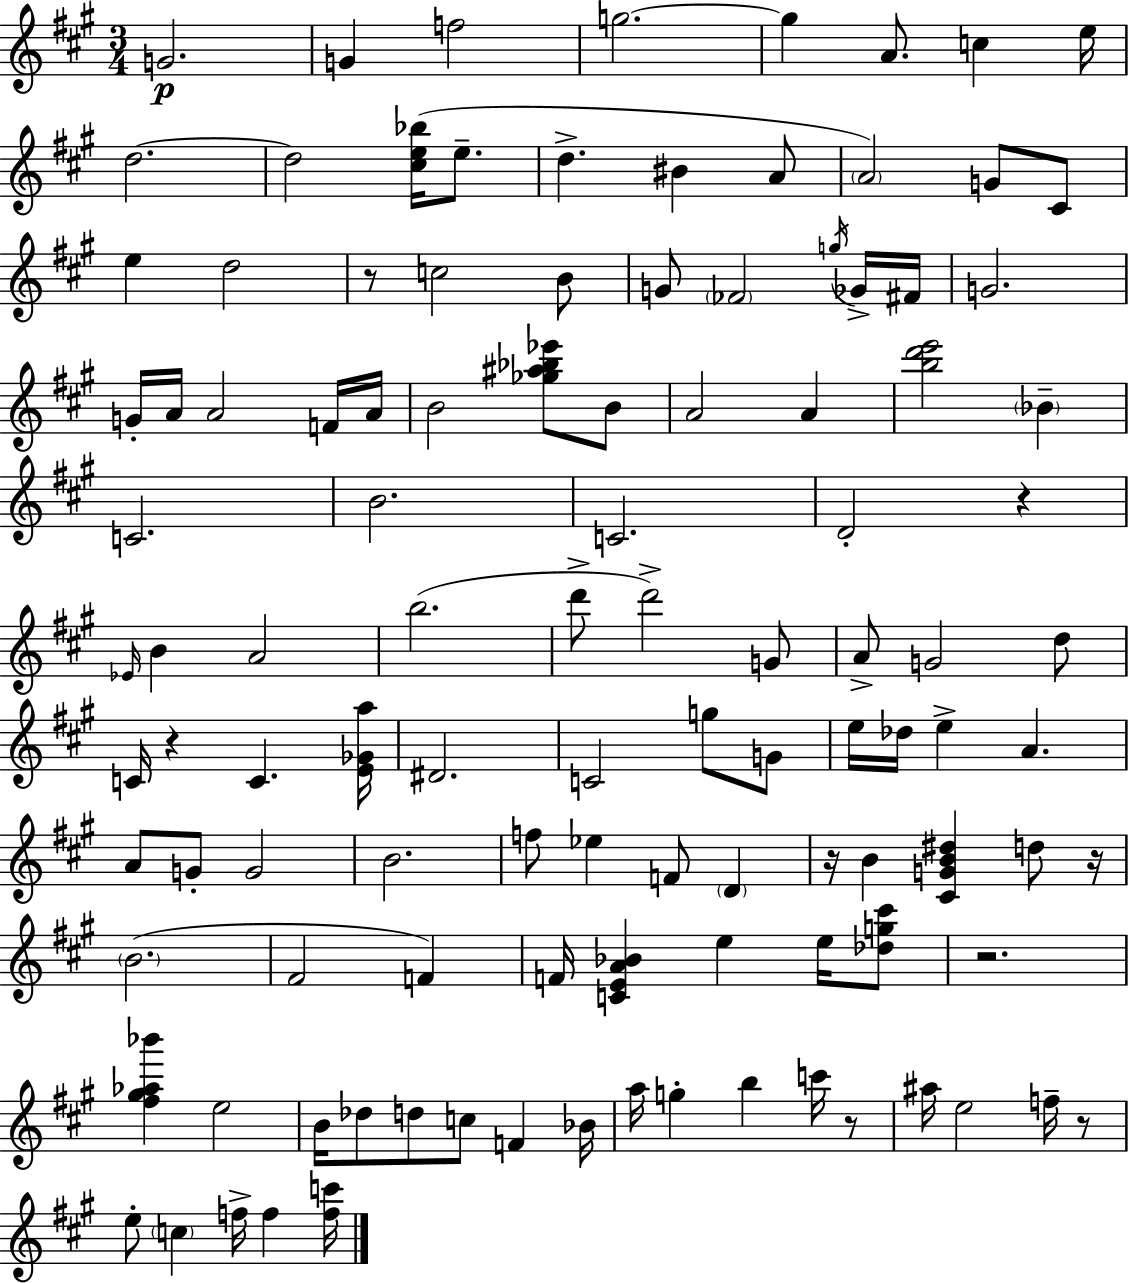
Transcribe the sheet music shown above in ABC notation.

X:1
T:
M:3/4
L:1/8
K:A
!p!=G6 | =G2 =f4 | =g6- | =g2 A3/2 =c2 e/2 |
d6- | d4 ([ce_b]/2 !tenuto!e3/2 | !accent!d3 ^B2 A | A4) =G C |
e2 d4 | z =c4 B | =G _F4 {/=g/2} !accent!_G/2 ^F/2 | =G6 |
.=G/2 A/2 A4 =F/2 A/2 | B4 [_g^a_b_e'] =B | A4 A2 | [bd'e']4 !tenuto!_B2 |
=C6 | B6 | =C6 | .D4 z2 |
{_E/2} B2 A4 | (b6 | !accent!d' !accent!d'4) =G | !accent!A =G4 d |
=C/2 z2 =C3 [E_Ga]/2 | ^D6 | =C4 =g =G | e/2 _d/2 !accent!e2 A3 |
A .=G =G4 | B6 | =f _e2 =F D2 | z/2 B2 [C=GB^d]2 =d z/2 |
(B6 | F4 =F2) | =F/2 [=CEA_B]2 e2 e/2 [_d=g^c'] | z6 |
[fg_a_b']2 e4 | B/2 _d =d =c =F2 _B/2 | a/2 .=g2 b2 =c'/2 z | ^a/2 e4 !tenuto!=f/2 z |
.e =c2 !accent!=f/2 =f2 [=f=c']/2 |]